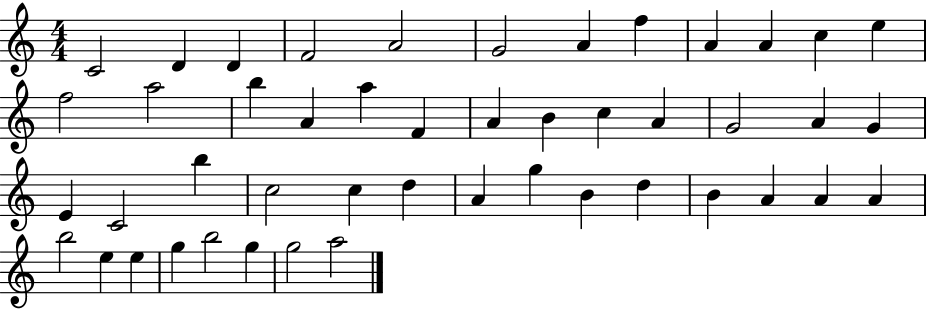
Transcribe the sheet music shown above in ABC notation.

X:1
T:
M:4/4
L:1/8
K:C
C4 D2 D2 | F4 A4 | G4 A2 f2 | A2 A2 c2 e2 |
f4 a4 | b2 A2 a2 F2 | A2 B2 c2 A2 | G4 A2 G2 |
E2 C4 b2 | c4 c2 d2 | A2 g2 B2 d2 | B2 A2 A2 A2 |
b4 e2 e2 | g2 b4 g2 | g4 a4 |]